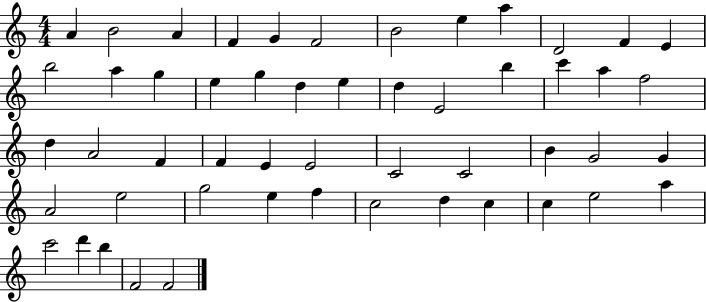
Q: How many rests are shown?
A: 0